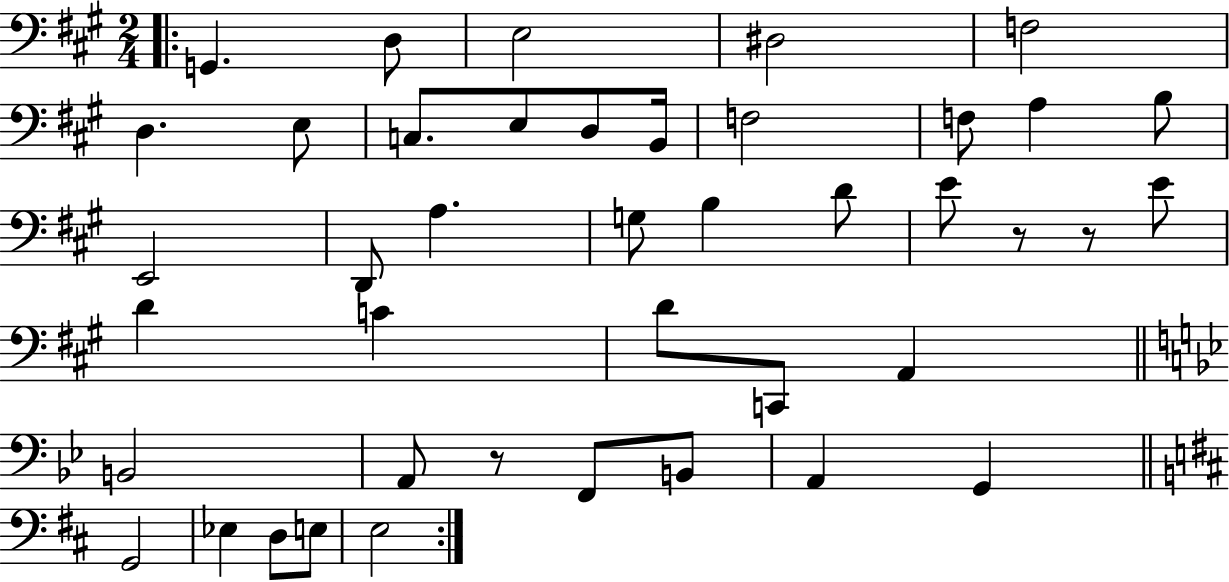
G2/q. D3/e E3/h D#3/h F3/h D3/q. E3/e C3/e. E3/e D3/e B2/s F3/h F3/e A3/q B3/e E2/h D2/e A3/q. G3/e B3/q D4/e E4/e R/e R/e E4/e D4/q C4/q D4/e C2/e A2/q B2/h A2/e R/e F2/e B2/e A2/q G2/q G2/h Eb3/q D3/e E3/e E3/h